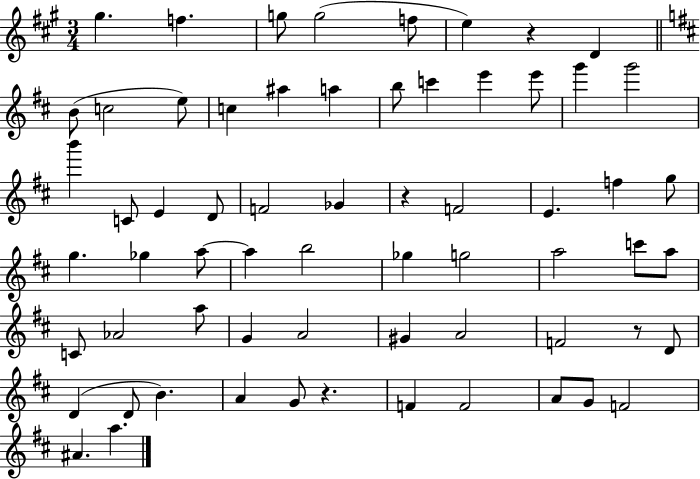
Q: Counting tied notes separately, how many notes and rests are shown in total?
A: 64